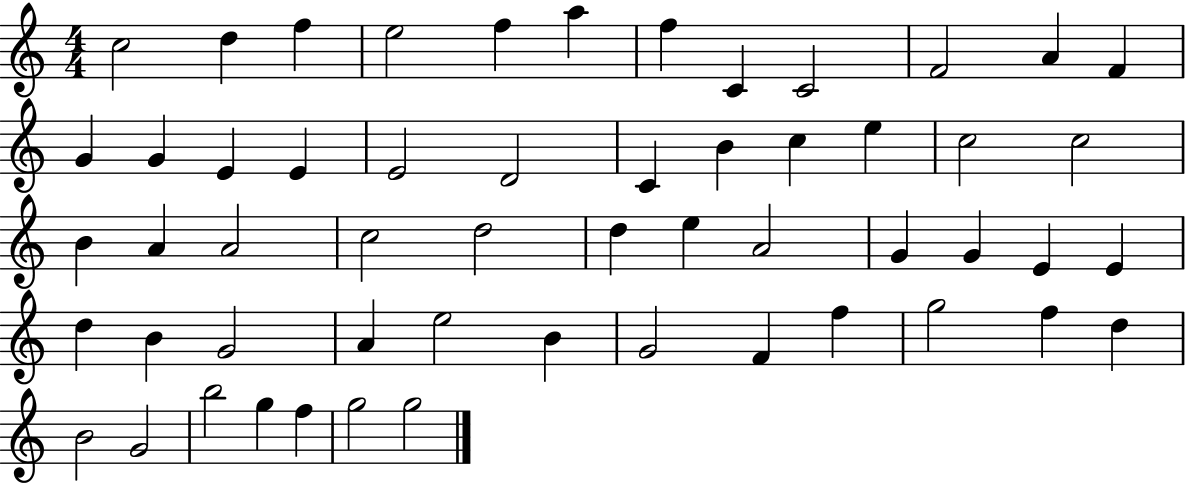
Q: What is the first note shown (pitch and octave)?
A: C5